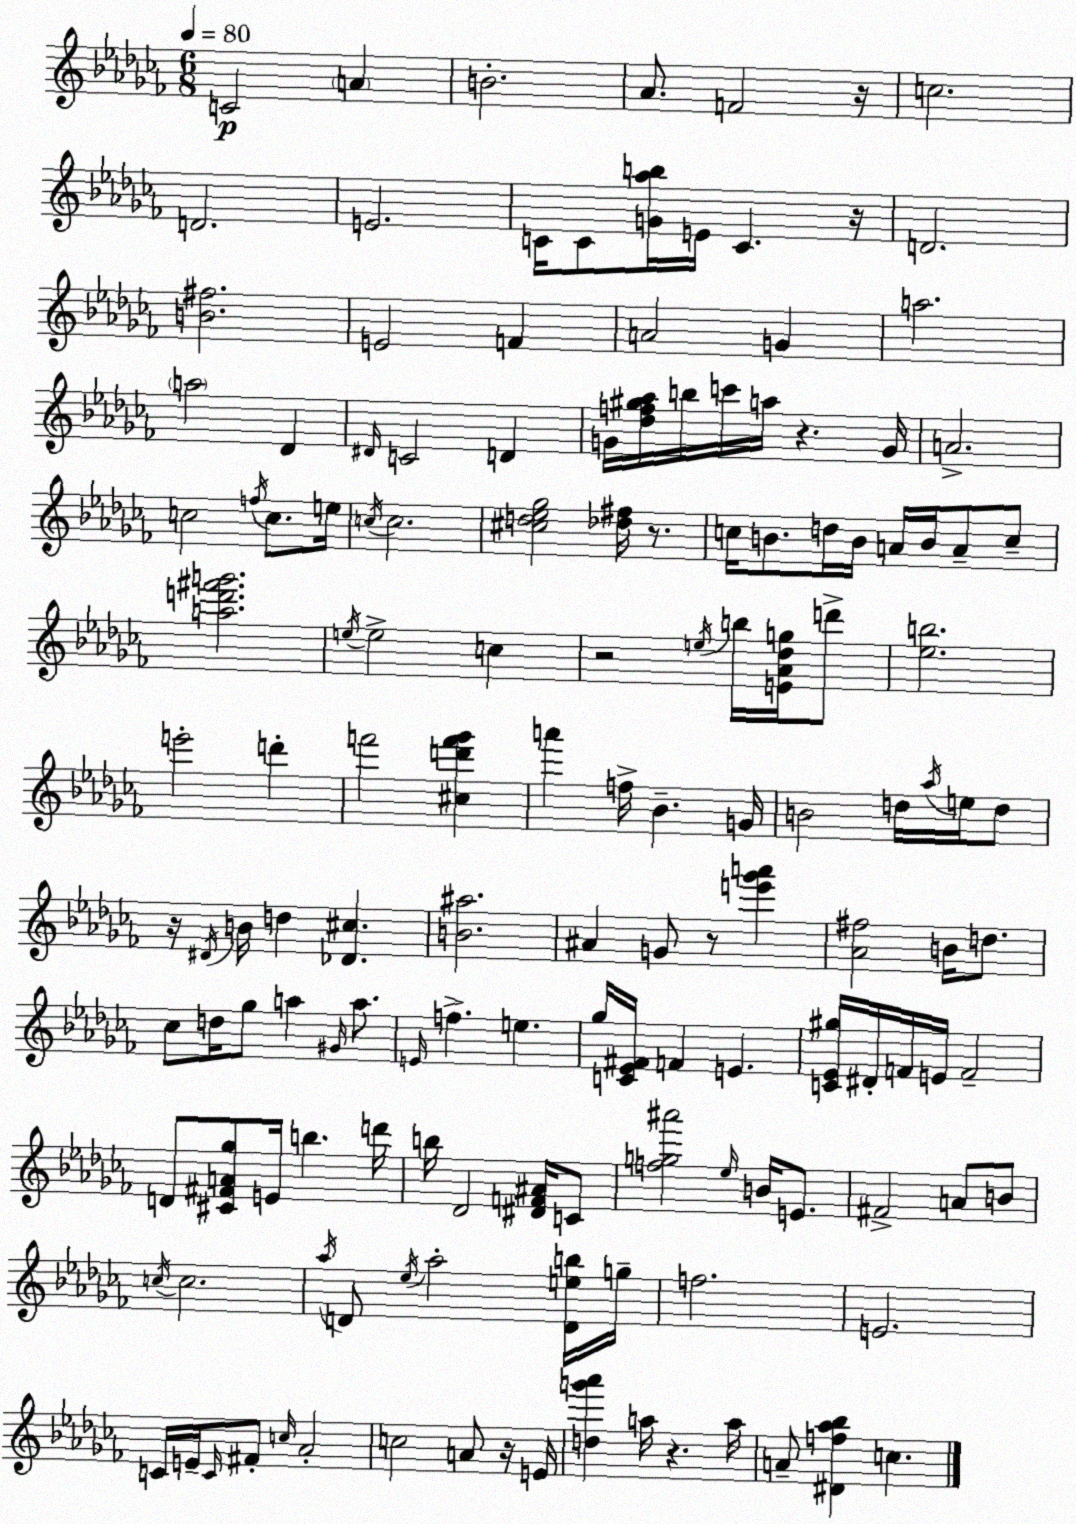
X:1
T:
M:6/8
L:1/8
Q:1/4=80
K:Abm
!p!=C4 =A2 | .=B6 | A3/2 =F4 z/2 | =c6 |
=D6 | =E6 | =C/2 =C [=Ga=b]/2 =E/2 =C3 z/2 | =D6 |
[=B^f]6 | =E4 =F2 | =A4 =G2 | =a6 |
=a4 D2 | {^D/2} =C4 =D2 | =G/2 [d=f^ga]/2 =b/2 =c'/2 =a/2 z3 =G/2 | !accent!=A6 |
=c4 {/=f/2} =c3/2 =e/2 | {/=c/2} =c6 | [^c=deg]4 [_d^f]/2 z3/2 | =c/2 =B3/2 =d/2 =B/2 =A/2 =B/2 !tenuto!=A !tenuto!=c |
[=a=d'^f'=g']6 | {/=e/2} !accent!=e4 =c2 | z4 {/=e/2} =b/2 [=EAd=g]/2 !accent!=d' | [e=b]6 |
.=e'4 .=d'2 | =f'4 [^c=d'=f'g']2 | =a'2 !accent!=f/2 !tenuto!B3 =G/2 | =B4 =d/2 {/a/2} =e/2 =d |
z/2 {/^D/2} =B/2 =d2 [_D^c]3 | [=B^a]6 | ^A2 =G z [=e'_g'=a']2 | [A^f]4 =B/2 =d3/2 |
c =d/2 g =a2 {^G/2} =a3/2 | {=E/2} !accent!=f3 =e3 | g/2 [=CE^F]/2 =F2 =E3 | [=CE^g]/2 .^D/2 =F/2 =E/2 !tenuto!=F4 |
=D [^C^F=Ag] =E/2 =b3 =d'/2 | =b/2 D4 [^D=F^A]/2 =C | [=f=g^a']4 {e/2} =B/2 =E3/2 | !accent!^F4 =A =B |
{/=c/2} =c6 | {/a/2} =D {/e/2} .a4 [=D=e=b]/2 !tenuto!=g/2 | =f6 | =E6 |
=C/2 !tenuto!=E/2 {=C/2} .^F {=c/2} .A4 | =c4 =A z/2 =E/2 | [=d=g'a']2 =a/2 z3 =a/2 | !tenuto!=A [^D=f_ab]2 =c3 |]